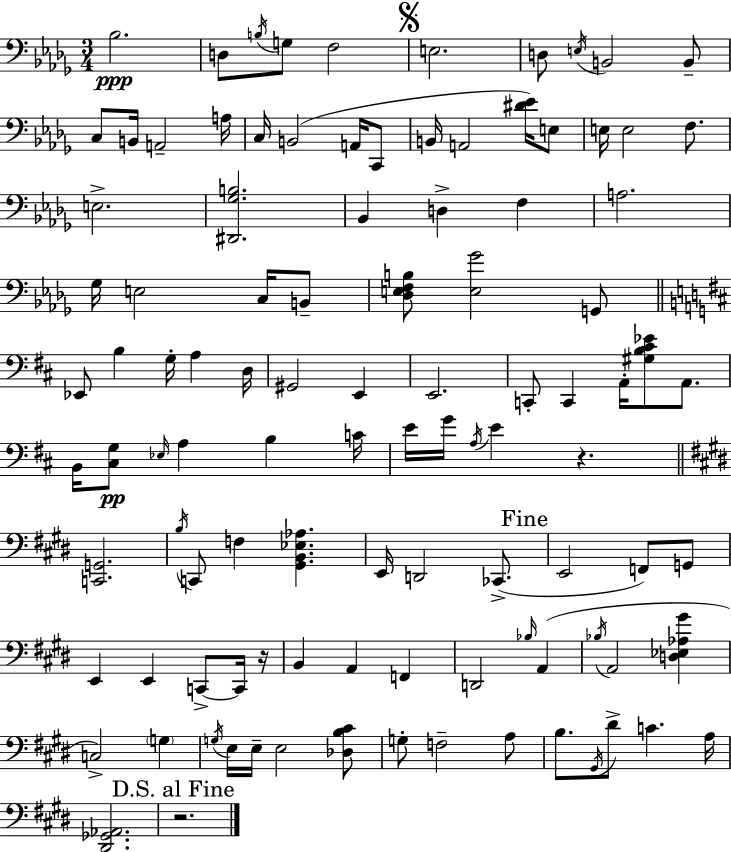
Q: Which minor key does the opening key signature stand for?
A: Bb minor